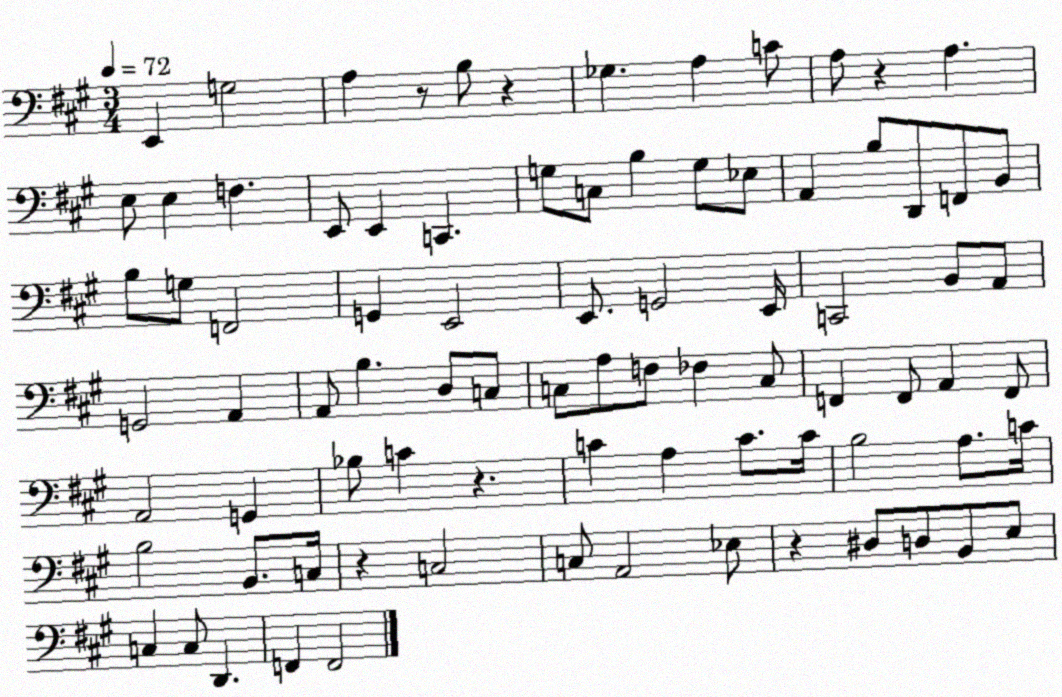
X:1
T:
M:3/4
L:1/8
Q:1/4=72
K:A clef=bass
E,,2 =G,4 | A,2 z B, z2 | _G,3 A,2 =C | A, z2 A,3 |
E, E,2 =F,3 | E,, E,,2 =C,,3 | =G, =C, B,2 =G, _E, | A,,2 B, D,, =F,, B,, |
B, =G, =F,,4 | =G,,2 E,,4 | E,,3/2 =G,,4 E,,/2 | =C,,4 B,, A,, |
=G,,4 A,,2 | A,, B,3 D, =C, | =C, A, =F, _F,2 =C, | =F,,2 =F,, A,,2 =F,, |
A,,4 =G,,2 | _B, =C2 z3 | =C2 A,2 =C3/2 =C/2 | B,4 A,3/2 =C/2 |
B,4 B,,3/2 =C,/2 | z2 =C,4 | =C, A,,4 _E, | z2 ^D, =D, B,, E, |
=C,2 =C, D,,3 | =F,,2 =F,,4 |]